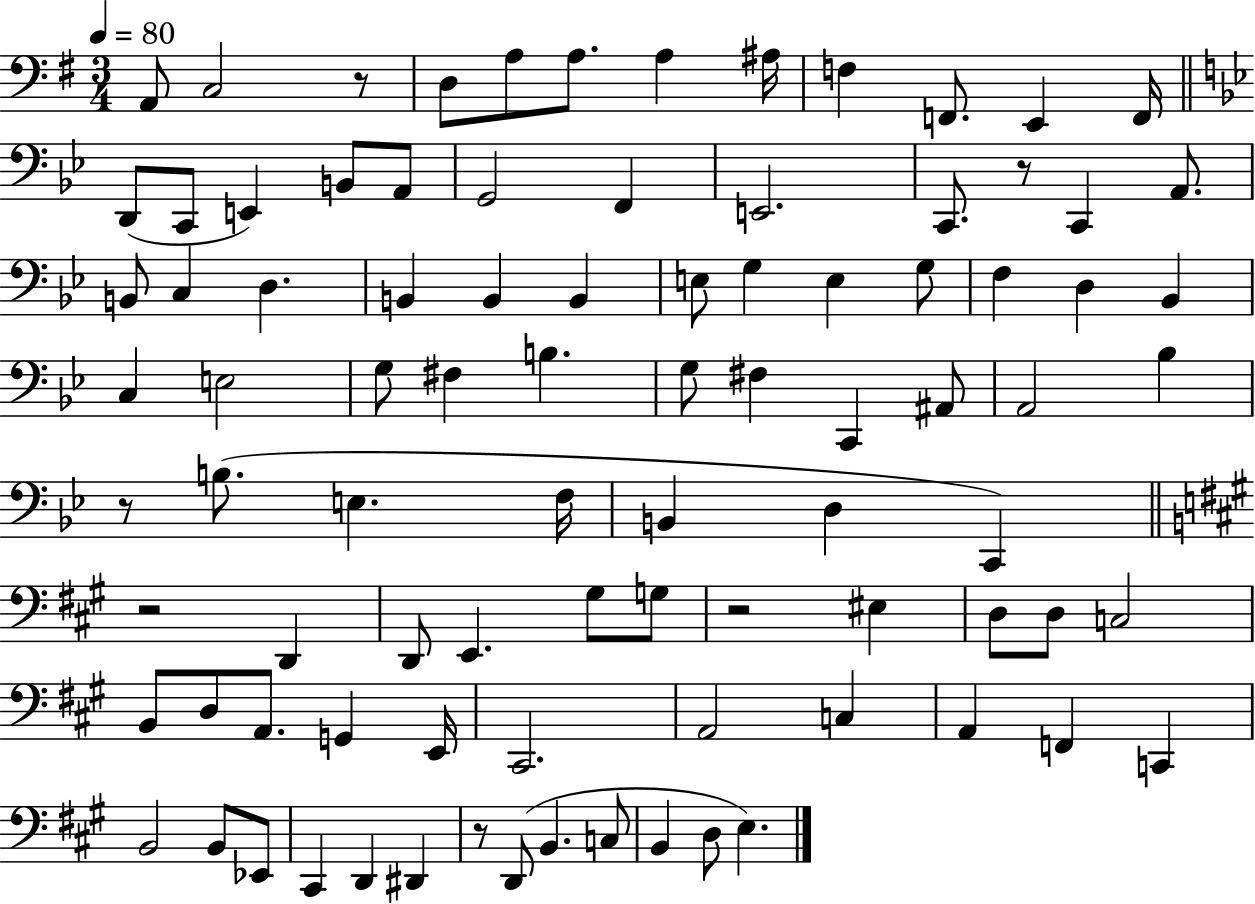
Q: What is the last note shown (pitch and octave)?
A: E3